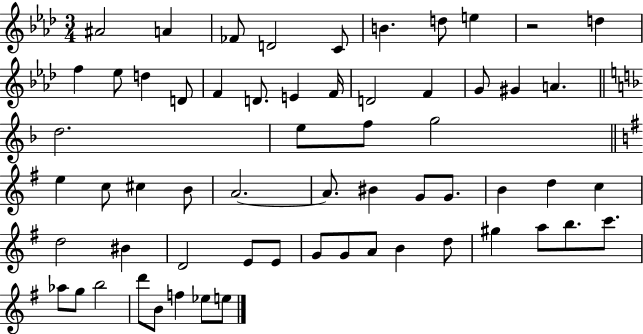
{
  \clef treble
  \numericTimeSignature
  \time 3/4
  \key aes \major
  ais'2 a'4 | fes'8 d'2 c'8 | b'4. d''8 e''4 | r2 d''4 | \break f''4 ees''8 d''4 d'8 | f'4 d'8. e'4 f'16 | d'2 f'4 | g'8 gis'4 a'4. | \break \bar "||" \break \key f \major d''2. | e''8 f''8 g''2 | \bar "||" \break \key g \major e''4 c''8 cis''4 b'8 | a'2.~ | a'8. bis'4 g'8 g'8. | b'4 d''4 c''4 | \break d''2 bis'4 | d'2 e'8 e'8 | g'8 g'8 a'8 b'4 d''8 | gis''4 a''8 b''8. c'''8. | \break aes''8 g''8 b''2 | d'''8 b'8 f''4 ees''8 e''8 | \bar "|."
}